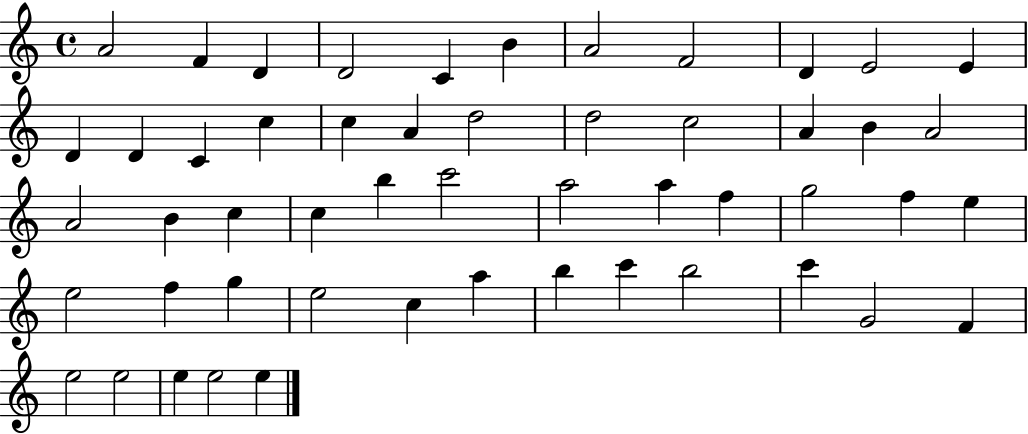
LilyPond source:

{
  \clef treble
  \time 4/4
  \defaultTimeSignature
  \key c \major
  a'2 f'4 d'4 | d'2 c'4 b'4 | a'2 f'2 | d'4 e'2 e'4 | \break d'4 d'4 c'4 c''4 | c''4 a'4 d''2 | d''2 c''2 | a'4 b'4 a'2 | \break a'2 b'4 c''4 | c''4 b''4 c'''2 | a''2 a''4 f''4 | g''2 f''4 e''4 | \break e''2 f''4 g''4 | e''2 c''4 a''4 | b''4 c'''4 b''2 | c'''4 g'2 f'4 | \break e''2 e''2 | e''4 e''2 e''4 | \bar "|."
}